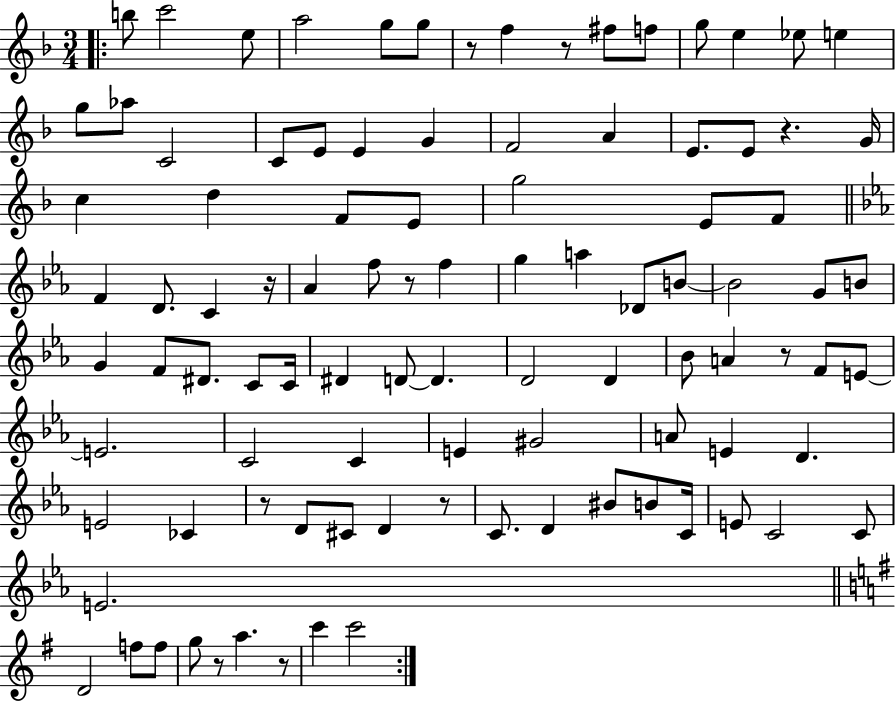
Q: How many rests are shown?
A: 10